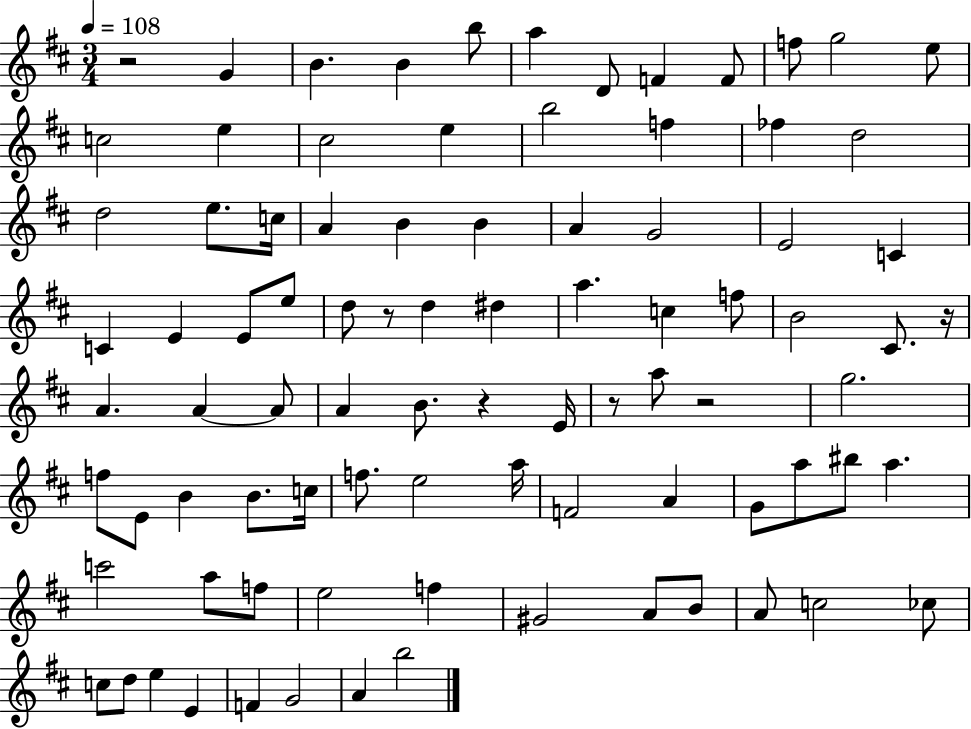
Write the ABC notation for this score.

X:1
T:
M:3/4
L:1/8
Q:1/4=108
K:D
z4 G2 | B3 B2 b | a2 D =F2 =F | =f g4 e |
=c4 e2 | c4 e2 | b4 =f2 | _f2 d4 |
d4 e3/2 =c/2 | A2 B2 B2 | A2 G4 | E4 =C2 |
=C2 E2 E e | d z d2 ^d2 | a3 =c2 =f | B4 C3/2 z/2 |
A3 A2- A | A2 B3/2 z2 E/2 | z a z4 | g6 |
=f E B2 B3/2 =c/2 | =f3/2 e4 a/2 | =F4 A2 | G a ^b a3 |
=c'4 a =f | e4 =f2 | ^G4 A B | A =c4 _c |
=c d e2 E2 | =F2 G4 | A2 b4 |]